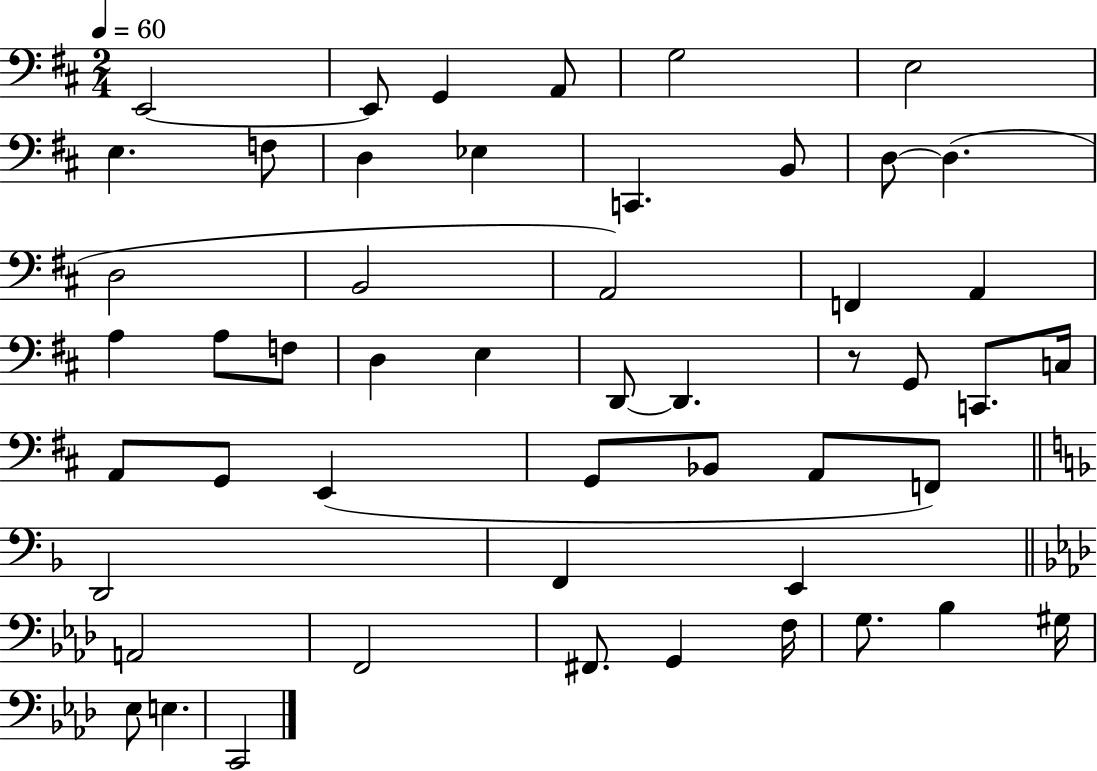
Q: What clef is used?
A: bass